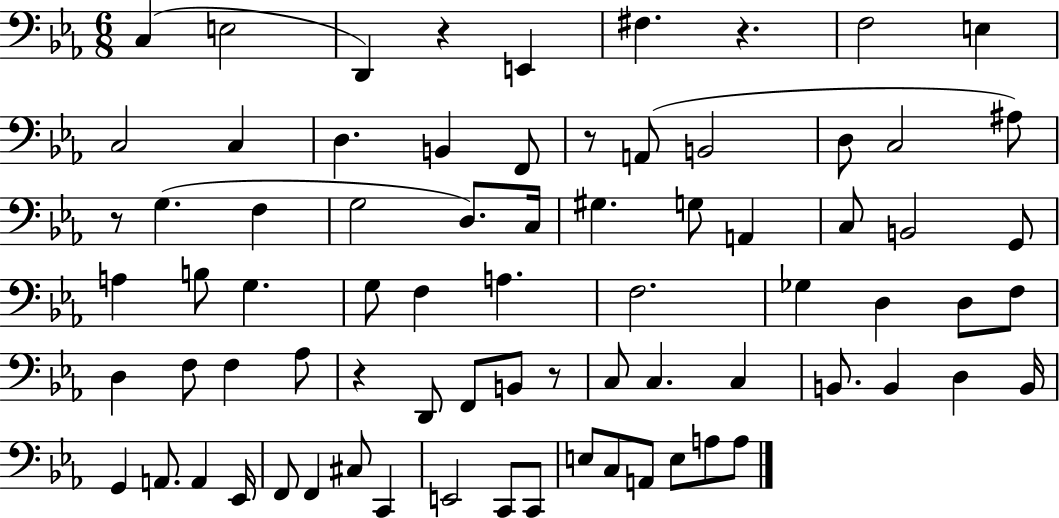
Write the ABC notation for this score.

X:1
T:
M:6/8
L:1/8
K:Eb clef=bass
(C,2 =E,4 | D,,2) z2 =E,,2 | ^F,3 z3 | F,4 =E,2 |
C,4 C,2 | D,3 =B,,2 F,, | z (=A,, =B,,4 | D, C,4 ^A,) |
z (G,3 F,2 | G,4 D,3/2) C,/2 | ^G,3 =G, =A,,2 | C, =B,,4 G,, |
=A,2 =B, G,3 | G, F,2 =A,3 | F,6 | _G,2 D,2 D, F, |
D,2 F, F,2 A, | z2 D,, F,, =B,, z | C, C,3 C,2 | =B,,3/2 =B,,2 D,2 =B,,/2 |
G,,2 =A,,3/2 =A,,2 E,,/2 | F,, F,,2 ^C, =C,,2 | =E,,4 C,, C,, | =E, C, =A,, =E, =A, =A, |]